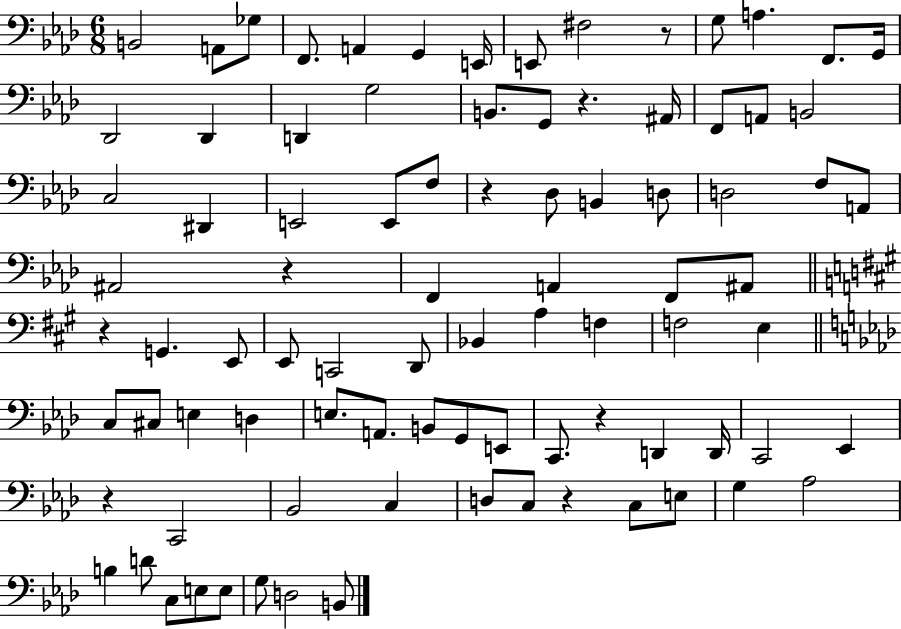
X:1
T:
M:6/8
L:1/8
K:Ab clef=bass
=B,,4 =A,, _G, | F,,3/2 =A,,2 G,,2 =E,,/2 | =E,, ^F,4 z | G, =A,3 F,,3/2 G,,/2 |
D,,4 D,,2 | =D,,2 G,4 | =B,,3/2 G,, z3 ^A,,/2 | F,, =A,, =B,,4 |
C,4 ^D,,2 | =E,,4 =E,, F, | z2 D, =B,,2 =D, | =D,4 F, =A,, |
^A,,4 z2 | F,,2 =A,,2 F,, ^A,, ||
K:A clef=bass
z2 =G,,3 E,, | E,, =C,,4 D,, | _B,,2 A,2 =F,2 | =F,4 E,2 ||
K:Ab clef=bass
C, ^C, =E,2 =D,2 | =E,3/2 =A,,3/2 =B,, G,, =E,, | C,,3/2 z2 =D,,2 =D,,/2 | C,,4 E,,2 |
z2 C,,4 | B,,4 C,2 | =D, C, z2 C, =E, | G,2 A,4 |
=B,2 =D C, =E, =E, | G, =D,4 =B,, |]